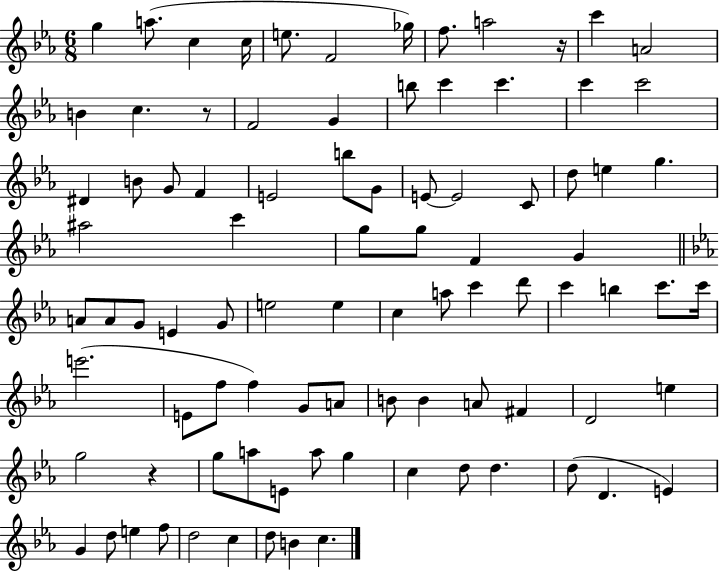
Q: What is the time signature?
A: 6/8